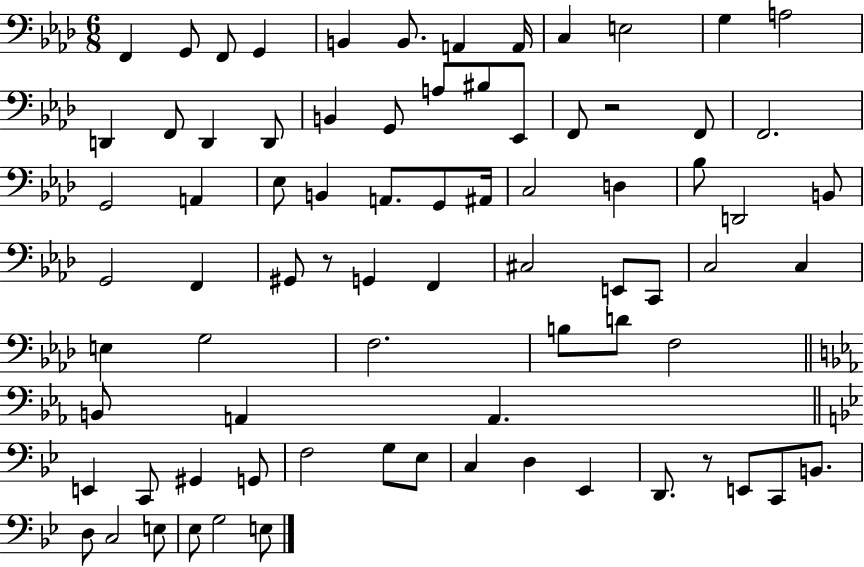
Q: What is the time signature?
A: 6/8